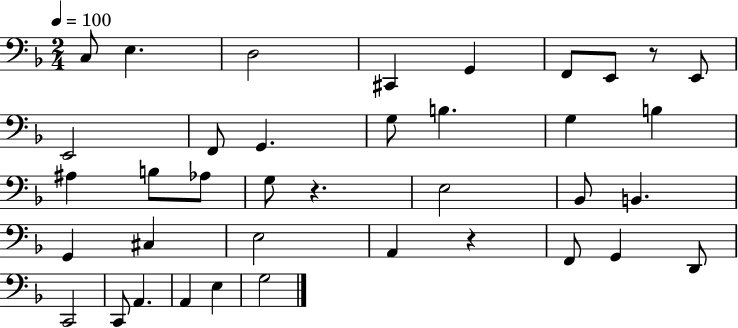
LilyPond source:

{
  \clef bass
  \numericTimeSignature
  \time 2/4
  \key f \major
  \tempo 4 = 100
  c8 e4. | d2 | cis,4 g,4 | f,8 e,8 r8 e,8 | \break e,2 | f,8 g,4. | g8 b4. | g4 b4 | \break ais4 b8 aes8 | g8 r4. | e2 | bes,8 b,4. | \break g,4 cis4 | e2 | a,4 r4 | f,8 g,4 d,8 | \break c,2 | c,8 a,4. | a,4 e4 | g2 | \break \bar "|."
}